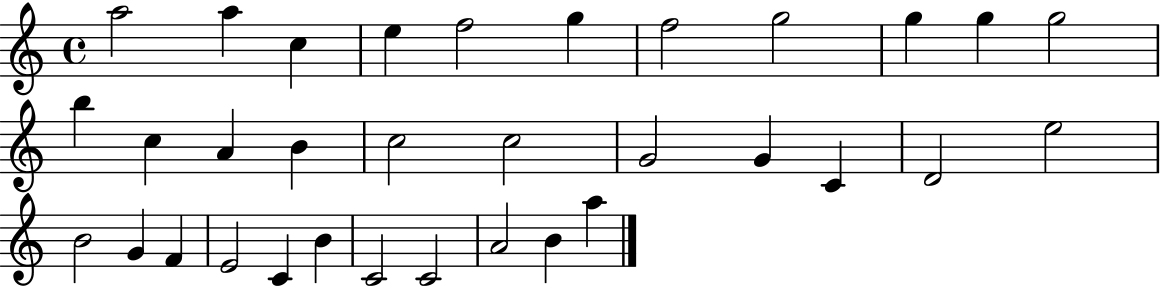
{
  \clef treble
  \time 4/4
  \defaultTimeSignature
  \key c \major
  a''2 a''4 c''4 | e''4 f''2 g''4 | f''2 g''2 | g''4 g''4 g''2 | \break b''4 c''4 a'4 b'4 | c''2 c''2 | g'2 g'4 c'4 | d'2 e''2 | \break b'2 g'4 f'4 | e'2 c'4 b'4 | c'2 c'2 | a'2 b'4 a''4 | \break \bar "|."
}